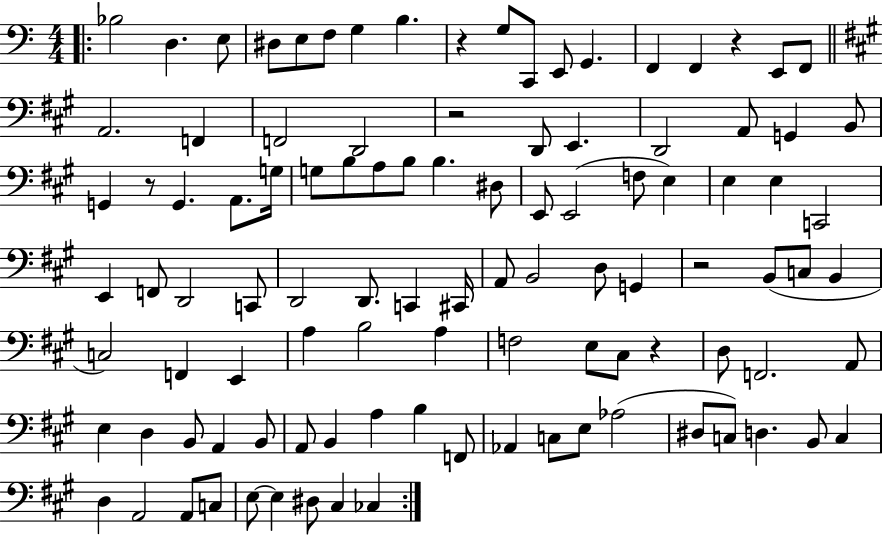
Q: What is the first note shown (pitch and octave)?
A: Bb3